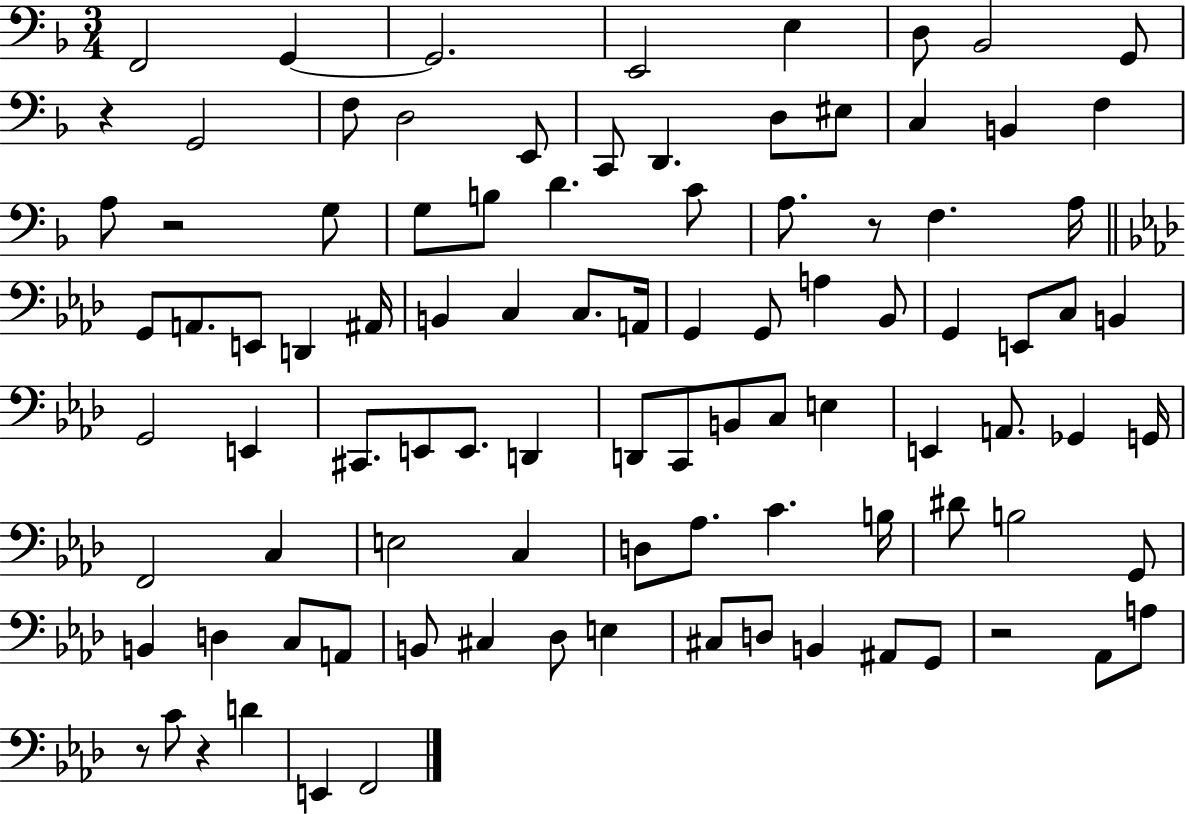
{
  \clef bass
  \numericTimeSignature
  \time 3/4
  \key f \major
  f,2 g,4~ | g,2. | e,2 e4 | d8 bes,2 g,8 | \break r4 g,2 | f8 d2 e,8 | c,8 d,4. d8 eis8 | c4 b,4 f4 | \break a8 r2 g8 | g8 b8 d'4. c'8 | a8. r8 f4. a16 | \bar "||" \break \key aes \major g,8 a,8. e,8 d,4 ais,16 | b,4 c4 c8. a,16 | g,4 g,8 a4 bes,8 | g,4 e,8 c8 b,4 | \break g,2 e,4 | cis,8. e,8 e,8. d,4 | d,8 c,8 b,8 c8 e4 | e,4 a,8. ges,4 g,16 | \break f,2 c4 | e2 c4 | d8 aes8. c'4. b16 | dis'8 b2 g,8 | \break b,4 d4 c8 a,8 | b,8 cis4 des8 e4 | cis8 d8 b,4 ais,8 g,8 | r2 aes,8 a8 | \break r8 c'8 r4 d'4 | e,4 f,2 | \bar "|."
}